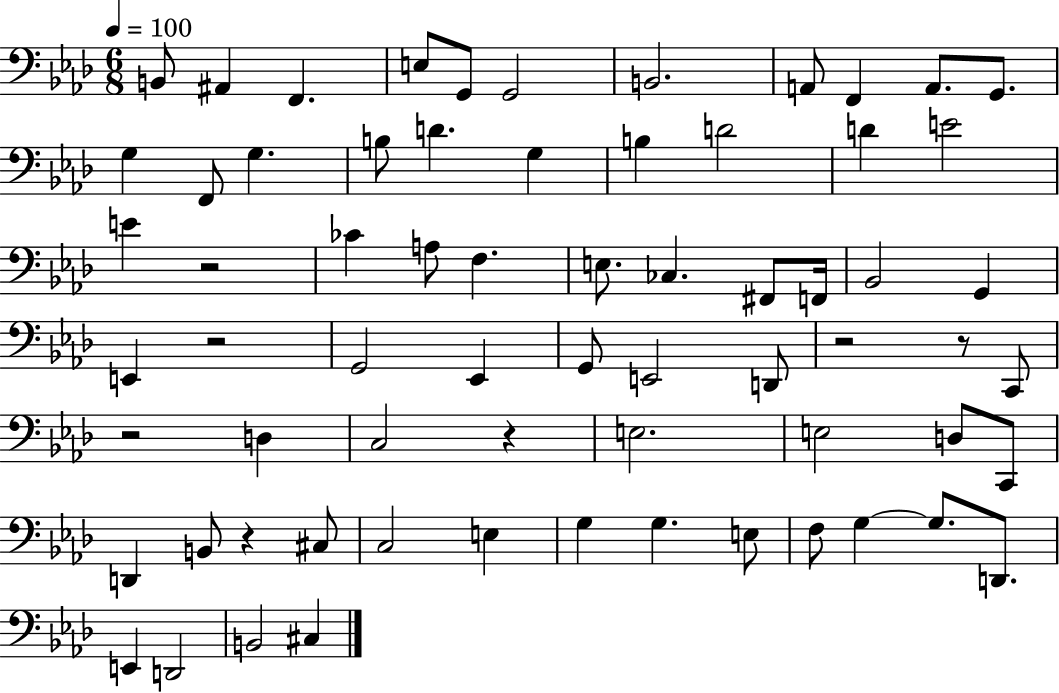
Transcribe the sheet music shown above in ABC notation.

X:1
T:
M:6/8
L:1/8
Q:1/4=100
K:Ab clef=bass
=B,, ^A,,2 F,,3 | =E, G,, G,,4 | =B,,6 | =A,, F,,2 =A,,3/2 G,,3/2 |
G,2 F,, G,3 | =B, =D3 G,2 | =B,2 =D4 | =D2 =E4 |
=E2 z4 | _C2 =A, F,3 | =E,3/2 _C,3 ^F,, =F,,/2 | B,,4 G,,2 |
=E,,2 z4 | G,,4 E,,2 | G,, =E,,4 =D,, | z4 z C,, |
z4 =D,2 | C,4 z2 | =E,6 | =E,4 =D, C,, |
=D,,2 =B,, z2 ^C, | C,4 =E,2 | G,2 G,3 =E, | F, G,2- G,3/2 =D,,3/2 |
=E,,2 =D,,4 | =B,,4 ^C,2 |]